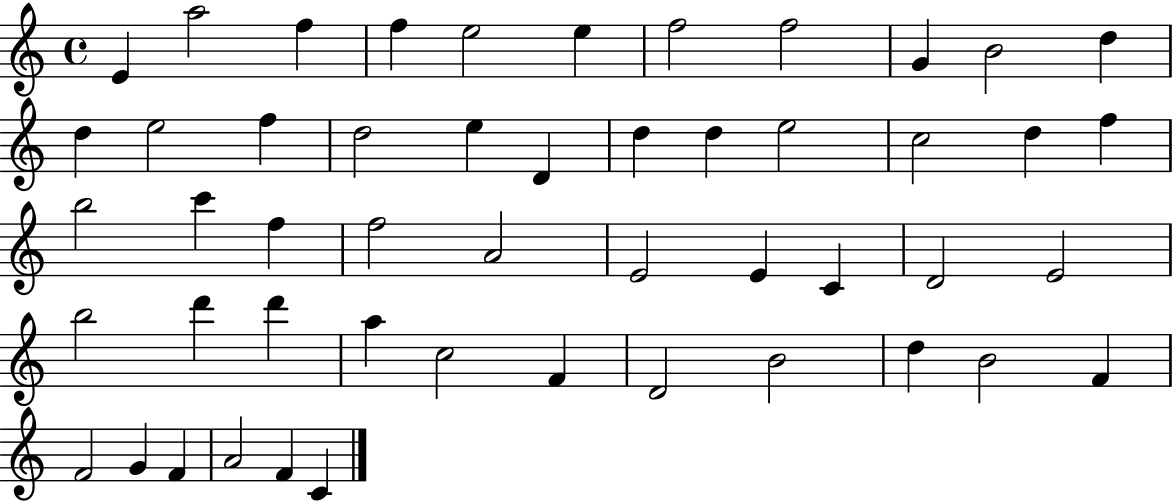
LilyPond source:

{
  \clef treble
  \time 4/4
  \defaultTimeSignature
  \key c \major
  e'4 a''2 f''4 | f''4 e''2 e''4 | f''2 f''2 | g'4 b'2 d''4 | \break d''4 e''2 f''4 | d''2 e''4 d'4 | d''4 d''4 e''2 | c''2 d''4 f''4 | \break b''2 c'''4 f''4 | f''2 a'2 | e'2 e'4 c'4 | d'2 e'2 | \break b''2 d'''4 d'''4 | a''4 c''2 f'4 | d'2 b'2 | d''4 b'2 f'4 | \break f'2 g'4 f'4 | a'2 f'4 c'4 | \bar "|."
}